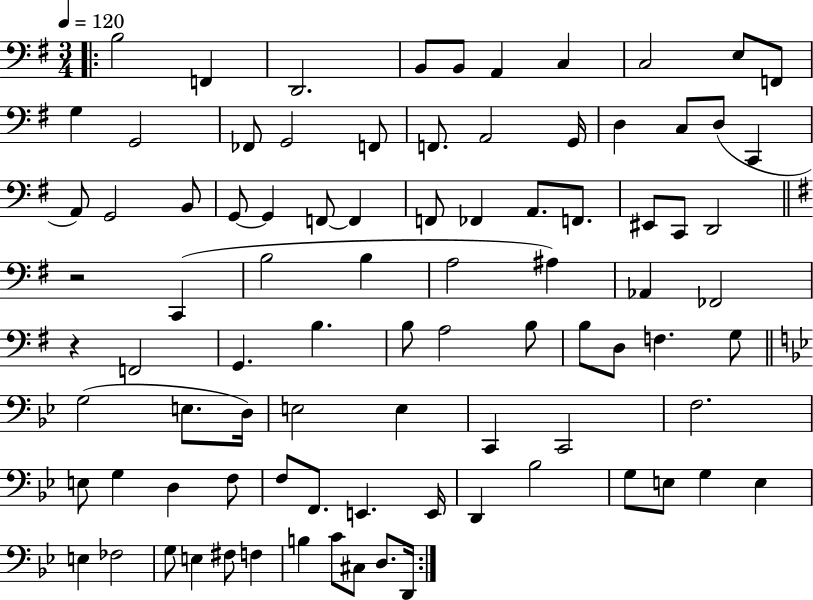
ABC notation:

X:1
T:
M:3/4
L:1/8
Q:1/4=120
K:G clef=bass
|: B,4 =F,,2 | D,,6 | B,, B,, A,,2 C,2 | C,4 E, =F,, |
G,2 G,,4 | _F,, G,,4 =F,, | =F,,3/2 A,,4 G,,/2 | D,2 C, (D, C,,2 |
A,,) G,,4 B,, | G,,- G,,2 =F,,- =F,,2 | =F,, _F,,2 A,,3/2 =F,,3/2 | ^E,, C,, D,,4 ||
K:Em clef=bass
z4 (C,,2 | B,4 B,2 | A,4 ^A,2) | _A,,2 _F,,4 |
z2 =F,,4 | G,,3 B,3 | B, A,4 B, | B, D, =F,3 G, ||
K:Bb clef=bass
(G,4 =E,3/2 D,/2) | =E,4 =E,2 | C,,2 C,,4 | F,6 |
=E, G,2 D,2 F, | F, F,,3/2 =E,,3 =E,,/2 | D,,2 B,4 | G, =E, G,2 =E,2 |
=E,2 _F,4 | G, =E,2 ^F, =F,2 | =B,2 C ^C, D,3/2 D,,/2 :|